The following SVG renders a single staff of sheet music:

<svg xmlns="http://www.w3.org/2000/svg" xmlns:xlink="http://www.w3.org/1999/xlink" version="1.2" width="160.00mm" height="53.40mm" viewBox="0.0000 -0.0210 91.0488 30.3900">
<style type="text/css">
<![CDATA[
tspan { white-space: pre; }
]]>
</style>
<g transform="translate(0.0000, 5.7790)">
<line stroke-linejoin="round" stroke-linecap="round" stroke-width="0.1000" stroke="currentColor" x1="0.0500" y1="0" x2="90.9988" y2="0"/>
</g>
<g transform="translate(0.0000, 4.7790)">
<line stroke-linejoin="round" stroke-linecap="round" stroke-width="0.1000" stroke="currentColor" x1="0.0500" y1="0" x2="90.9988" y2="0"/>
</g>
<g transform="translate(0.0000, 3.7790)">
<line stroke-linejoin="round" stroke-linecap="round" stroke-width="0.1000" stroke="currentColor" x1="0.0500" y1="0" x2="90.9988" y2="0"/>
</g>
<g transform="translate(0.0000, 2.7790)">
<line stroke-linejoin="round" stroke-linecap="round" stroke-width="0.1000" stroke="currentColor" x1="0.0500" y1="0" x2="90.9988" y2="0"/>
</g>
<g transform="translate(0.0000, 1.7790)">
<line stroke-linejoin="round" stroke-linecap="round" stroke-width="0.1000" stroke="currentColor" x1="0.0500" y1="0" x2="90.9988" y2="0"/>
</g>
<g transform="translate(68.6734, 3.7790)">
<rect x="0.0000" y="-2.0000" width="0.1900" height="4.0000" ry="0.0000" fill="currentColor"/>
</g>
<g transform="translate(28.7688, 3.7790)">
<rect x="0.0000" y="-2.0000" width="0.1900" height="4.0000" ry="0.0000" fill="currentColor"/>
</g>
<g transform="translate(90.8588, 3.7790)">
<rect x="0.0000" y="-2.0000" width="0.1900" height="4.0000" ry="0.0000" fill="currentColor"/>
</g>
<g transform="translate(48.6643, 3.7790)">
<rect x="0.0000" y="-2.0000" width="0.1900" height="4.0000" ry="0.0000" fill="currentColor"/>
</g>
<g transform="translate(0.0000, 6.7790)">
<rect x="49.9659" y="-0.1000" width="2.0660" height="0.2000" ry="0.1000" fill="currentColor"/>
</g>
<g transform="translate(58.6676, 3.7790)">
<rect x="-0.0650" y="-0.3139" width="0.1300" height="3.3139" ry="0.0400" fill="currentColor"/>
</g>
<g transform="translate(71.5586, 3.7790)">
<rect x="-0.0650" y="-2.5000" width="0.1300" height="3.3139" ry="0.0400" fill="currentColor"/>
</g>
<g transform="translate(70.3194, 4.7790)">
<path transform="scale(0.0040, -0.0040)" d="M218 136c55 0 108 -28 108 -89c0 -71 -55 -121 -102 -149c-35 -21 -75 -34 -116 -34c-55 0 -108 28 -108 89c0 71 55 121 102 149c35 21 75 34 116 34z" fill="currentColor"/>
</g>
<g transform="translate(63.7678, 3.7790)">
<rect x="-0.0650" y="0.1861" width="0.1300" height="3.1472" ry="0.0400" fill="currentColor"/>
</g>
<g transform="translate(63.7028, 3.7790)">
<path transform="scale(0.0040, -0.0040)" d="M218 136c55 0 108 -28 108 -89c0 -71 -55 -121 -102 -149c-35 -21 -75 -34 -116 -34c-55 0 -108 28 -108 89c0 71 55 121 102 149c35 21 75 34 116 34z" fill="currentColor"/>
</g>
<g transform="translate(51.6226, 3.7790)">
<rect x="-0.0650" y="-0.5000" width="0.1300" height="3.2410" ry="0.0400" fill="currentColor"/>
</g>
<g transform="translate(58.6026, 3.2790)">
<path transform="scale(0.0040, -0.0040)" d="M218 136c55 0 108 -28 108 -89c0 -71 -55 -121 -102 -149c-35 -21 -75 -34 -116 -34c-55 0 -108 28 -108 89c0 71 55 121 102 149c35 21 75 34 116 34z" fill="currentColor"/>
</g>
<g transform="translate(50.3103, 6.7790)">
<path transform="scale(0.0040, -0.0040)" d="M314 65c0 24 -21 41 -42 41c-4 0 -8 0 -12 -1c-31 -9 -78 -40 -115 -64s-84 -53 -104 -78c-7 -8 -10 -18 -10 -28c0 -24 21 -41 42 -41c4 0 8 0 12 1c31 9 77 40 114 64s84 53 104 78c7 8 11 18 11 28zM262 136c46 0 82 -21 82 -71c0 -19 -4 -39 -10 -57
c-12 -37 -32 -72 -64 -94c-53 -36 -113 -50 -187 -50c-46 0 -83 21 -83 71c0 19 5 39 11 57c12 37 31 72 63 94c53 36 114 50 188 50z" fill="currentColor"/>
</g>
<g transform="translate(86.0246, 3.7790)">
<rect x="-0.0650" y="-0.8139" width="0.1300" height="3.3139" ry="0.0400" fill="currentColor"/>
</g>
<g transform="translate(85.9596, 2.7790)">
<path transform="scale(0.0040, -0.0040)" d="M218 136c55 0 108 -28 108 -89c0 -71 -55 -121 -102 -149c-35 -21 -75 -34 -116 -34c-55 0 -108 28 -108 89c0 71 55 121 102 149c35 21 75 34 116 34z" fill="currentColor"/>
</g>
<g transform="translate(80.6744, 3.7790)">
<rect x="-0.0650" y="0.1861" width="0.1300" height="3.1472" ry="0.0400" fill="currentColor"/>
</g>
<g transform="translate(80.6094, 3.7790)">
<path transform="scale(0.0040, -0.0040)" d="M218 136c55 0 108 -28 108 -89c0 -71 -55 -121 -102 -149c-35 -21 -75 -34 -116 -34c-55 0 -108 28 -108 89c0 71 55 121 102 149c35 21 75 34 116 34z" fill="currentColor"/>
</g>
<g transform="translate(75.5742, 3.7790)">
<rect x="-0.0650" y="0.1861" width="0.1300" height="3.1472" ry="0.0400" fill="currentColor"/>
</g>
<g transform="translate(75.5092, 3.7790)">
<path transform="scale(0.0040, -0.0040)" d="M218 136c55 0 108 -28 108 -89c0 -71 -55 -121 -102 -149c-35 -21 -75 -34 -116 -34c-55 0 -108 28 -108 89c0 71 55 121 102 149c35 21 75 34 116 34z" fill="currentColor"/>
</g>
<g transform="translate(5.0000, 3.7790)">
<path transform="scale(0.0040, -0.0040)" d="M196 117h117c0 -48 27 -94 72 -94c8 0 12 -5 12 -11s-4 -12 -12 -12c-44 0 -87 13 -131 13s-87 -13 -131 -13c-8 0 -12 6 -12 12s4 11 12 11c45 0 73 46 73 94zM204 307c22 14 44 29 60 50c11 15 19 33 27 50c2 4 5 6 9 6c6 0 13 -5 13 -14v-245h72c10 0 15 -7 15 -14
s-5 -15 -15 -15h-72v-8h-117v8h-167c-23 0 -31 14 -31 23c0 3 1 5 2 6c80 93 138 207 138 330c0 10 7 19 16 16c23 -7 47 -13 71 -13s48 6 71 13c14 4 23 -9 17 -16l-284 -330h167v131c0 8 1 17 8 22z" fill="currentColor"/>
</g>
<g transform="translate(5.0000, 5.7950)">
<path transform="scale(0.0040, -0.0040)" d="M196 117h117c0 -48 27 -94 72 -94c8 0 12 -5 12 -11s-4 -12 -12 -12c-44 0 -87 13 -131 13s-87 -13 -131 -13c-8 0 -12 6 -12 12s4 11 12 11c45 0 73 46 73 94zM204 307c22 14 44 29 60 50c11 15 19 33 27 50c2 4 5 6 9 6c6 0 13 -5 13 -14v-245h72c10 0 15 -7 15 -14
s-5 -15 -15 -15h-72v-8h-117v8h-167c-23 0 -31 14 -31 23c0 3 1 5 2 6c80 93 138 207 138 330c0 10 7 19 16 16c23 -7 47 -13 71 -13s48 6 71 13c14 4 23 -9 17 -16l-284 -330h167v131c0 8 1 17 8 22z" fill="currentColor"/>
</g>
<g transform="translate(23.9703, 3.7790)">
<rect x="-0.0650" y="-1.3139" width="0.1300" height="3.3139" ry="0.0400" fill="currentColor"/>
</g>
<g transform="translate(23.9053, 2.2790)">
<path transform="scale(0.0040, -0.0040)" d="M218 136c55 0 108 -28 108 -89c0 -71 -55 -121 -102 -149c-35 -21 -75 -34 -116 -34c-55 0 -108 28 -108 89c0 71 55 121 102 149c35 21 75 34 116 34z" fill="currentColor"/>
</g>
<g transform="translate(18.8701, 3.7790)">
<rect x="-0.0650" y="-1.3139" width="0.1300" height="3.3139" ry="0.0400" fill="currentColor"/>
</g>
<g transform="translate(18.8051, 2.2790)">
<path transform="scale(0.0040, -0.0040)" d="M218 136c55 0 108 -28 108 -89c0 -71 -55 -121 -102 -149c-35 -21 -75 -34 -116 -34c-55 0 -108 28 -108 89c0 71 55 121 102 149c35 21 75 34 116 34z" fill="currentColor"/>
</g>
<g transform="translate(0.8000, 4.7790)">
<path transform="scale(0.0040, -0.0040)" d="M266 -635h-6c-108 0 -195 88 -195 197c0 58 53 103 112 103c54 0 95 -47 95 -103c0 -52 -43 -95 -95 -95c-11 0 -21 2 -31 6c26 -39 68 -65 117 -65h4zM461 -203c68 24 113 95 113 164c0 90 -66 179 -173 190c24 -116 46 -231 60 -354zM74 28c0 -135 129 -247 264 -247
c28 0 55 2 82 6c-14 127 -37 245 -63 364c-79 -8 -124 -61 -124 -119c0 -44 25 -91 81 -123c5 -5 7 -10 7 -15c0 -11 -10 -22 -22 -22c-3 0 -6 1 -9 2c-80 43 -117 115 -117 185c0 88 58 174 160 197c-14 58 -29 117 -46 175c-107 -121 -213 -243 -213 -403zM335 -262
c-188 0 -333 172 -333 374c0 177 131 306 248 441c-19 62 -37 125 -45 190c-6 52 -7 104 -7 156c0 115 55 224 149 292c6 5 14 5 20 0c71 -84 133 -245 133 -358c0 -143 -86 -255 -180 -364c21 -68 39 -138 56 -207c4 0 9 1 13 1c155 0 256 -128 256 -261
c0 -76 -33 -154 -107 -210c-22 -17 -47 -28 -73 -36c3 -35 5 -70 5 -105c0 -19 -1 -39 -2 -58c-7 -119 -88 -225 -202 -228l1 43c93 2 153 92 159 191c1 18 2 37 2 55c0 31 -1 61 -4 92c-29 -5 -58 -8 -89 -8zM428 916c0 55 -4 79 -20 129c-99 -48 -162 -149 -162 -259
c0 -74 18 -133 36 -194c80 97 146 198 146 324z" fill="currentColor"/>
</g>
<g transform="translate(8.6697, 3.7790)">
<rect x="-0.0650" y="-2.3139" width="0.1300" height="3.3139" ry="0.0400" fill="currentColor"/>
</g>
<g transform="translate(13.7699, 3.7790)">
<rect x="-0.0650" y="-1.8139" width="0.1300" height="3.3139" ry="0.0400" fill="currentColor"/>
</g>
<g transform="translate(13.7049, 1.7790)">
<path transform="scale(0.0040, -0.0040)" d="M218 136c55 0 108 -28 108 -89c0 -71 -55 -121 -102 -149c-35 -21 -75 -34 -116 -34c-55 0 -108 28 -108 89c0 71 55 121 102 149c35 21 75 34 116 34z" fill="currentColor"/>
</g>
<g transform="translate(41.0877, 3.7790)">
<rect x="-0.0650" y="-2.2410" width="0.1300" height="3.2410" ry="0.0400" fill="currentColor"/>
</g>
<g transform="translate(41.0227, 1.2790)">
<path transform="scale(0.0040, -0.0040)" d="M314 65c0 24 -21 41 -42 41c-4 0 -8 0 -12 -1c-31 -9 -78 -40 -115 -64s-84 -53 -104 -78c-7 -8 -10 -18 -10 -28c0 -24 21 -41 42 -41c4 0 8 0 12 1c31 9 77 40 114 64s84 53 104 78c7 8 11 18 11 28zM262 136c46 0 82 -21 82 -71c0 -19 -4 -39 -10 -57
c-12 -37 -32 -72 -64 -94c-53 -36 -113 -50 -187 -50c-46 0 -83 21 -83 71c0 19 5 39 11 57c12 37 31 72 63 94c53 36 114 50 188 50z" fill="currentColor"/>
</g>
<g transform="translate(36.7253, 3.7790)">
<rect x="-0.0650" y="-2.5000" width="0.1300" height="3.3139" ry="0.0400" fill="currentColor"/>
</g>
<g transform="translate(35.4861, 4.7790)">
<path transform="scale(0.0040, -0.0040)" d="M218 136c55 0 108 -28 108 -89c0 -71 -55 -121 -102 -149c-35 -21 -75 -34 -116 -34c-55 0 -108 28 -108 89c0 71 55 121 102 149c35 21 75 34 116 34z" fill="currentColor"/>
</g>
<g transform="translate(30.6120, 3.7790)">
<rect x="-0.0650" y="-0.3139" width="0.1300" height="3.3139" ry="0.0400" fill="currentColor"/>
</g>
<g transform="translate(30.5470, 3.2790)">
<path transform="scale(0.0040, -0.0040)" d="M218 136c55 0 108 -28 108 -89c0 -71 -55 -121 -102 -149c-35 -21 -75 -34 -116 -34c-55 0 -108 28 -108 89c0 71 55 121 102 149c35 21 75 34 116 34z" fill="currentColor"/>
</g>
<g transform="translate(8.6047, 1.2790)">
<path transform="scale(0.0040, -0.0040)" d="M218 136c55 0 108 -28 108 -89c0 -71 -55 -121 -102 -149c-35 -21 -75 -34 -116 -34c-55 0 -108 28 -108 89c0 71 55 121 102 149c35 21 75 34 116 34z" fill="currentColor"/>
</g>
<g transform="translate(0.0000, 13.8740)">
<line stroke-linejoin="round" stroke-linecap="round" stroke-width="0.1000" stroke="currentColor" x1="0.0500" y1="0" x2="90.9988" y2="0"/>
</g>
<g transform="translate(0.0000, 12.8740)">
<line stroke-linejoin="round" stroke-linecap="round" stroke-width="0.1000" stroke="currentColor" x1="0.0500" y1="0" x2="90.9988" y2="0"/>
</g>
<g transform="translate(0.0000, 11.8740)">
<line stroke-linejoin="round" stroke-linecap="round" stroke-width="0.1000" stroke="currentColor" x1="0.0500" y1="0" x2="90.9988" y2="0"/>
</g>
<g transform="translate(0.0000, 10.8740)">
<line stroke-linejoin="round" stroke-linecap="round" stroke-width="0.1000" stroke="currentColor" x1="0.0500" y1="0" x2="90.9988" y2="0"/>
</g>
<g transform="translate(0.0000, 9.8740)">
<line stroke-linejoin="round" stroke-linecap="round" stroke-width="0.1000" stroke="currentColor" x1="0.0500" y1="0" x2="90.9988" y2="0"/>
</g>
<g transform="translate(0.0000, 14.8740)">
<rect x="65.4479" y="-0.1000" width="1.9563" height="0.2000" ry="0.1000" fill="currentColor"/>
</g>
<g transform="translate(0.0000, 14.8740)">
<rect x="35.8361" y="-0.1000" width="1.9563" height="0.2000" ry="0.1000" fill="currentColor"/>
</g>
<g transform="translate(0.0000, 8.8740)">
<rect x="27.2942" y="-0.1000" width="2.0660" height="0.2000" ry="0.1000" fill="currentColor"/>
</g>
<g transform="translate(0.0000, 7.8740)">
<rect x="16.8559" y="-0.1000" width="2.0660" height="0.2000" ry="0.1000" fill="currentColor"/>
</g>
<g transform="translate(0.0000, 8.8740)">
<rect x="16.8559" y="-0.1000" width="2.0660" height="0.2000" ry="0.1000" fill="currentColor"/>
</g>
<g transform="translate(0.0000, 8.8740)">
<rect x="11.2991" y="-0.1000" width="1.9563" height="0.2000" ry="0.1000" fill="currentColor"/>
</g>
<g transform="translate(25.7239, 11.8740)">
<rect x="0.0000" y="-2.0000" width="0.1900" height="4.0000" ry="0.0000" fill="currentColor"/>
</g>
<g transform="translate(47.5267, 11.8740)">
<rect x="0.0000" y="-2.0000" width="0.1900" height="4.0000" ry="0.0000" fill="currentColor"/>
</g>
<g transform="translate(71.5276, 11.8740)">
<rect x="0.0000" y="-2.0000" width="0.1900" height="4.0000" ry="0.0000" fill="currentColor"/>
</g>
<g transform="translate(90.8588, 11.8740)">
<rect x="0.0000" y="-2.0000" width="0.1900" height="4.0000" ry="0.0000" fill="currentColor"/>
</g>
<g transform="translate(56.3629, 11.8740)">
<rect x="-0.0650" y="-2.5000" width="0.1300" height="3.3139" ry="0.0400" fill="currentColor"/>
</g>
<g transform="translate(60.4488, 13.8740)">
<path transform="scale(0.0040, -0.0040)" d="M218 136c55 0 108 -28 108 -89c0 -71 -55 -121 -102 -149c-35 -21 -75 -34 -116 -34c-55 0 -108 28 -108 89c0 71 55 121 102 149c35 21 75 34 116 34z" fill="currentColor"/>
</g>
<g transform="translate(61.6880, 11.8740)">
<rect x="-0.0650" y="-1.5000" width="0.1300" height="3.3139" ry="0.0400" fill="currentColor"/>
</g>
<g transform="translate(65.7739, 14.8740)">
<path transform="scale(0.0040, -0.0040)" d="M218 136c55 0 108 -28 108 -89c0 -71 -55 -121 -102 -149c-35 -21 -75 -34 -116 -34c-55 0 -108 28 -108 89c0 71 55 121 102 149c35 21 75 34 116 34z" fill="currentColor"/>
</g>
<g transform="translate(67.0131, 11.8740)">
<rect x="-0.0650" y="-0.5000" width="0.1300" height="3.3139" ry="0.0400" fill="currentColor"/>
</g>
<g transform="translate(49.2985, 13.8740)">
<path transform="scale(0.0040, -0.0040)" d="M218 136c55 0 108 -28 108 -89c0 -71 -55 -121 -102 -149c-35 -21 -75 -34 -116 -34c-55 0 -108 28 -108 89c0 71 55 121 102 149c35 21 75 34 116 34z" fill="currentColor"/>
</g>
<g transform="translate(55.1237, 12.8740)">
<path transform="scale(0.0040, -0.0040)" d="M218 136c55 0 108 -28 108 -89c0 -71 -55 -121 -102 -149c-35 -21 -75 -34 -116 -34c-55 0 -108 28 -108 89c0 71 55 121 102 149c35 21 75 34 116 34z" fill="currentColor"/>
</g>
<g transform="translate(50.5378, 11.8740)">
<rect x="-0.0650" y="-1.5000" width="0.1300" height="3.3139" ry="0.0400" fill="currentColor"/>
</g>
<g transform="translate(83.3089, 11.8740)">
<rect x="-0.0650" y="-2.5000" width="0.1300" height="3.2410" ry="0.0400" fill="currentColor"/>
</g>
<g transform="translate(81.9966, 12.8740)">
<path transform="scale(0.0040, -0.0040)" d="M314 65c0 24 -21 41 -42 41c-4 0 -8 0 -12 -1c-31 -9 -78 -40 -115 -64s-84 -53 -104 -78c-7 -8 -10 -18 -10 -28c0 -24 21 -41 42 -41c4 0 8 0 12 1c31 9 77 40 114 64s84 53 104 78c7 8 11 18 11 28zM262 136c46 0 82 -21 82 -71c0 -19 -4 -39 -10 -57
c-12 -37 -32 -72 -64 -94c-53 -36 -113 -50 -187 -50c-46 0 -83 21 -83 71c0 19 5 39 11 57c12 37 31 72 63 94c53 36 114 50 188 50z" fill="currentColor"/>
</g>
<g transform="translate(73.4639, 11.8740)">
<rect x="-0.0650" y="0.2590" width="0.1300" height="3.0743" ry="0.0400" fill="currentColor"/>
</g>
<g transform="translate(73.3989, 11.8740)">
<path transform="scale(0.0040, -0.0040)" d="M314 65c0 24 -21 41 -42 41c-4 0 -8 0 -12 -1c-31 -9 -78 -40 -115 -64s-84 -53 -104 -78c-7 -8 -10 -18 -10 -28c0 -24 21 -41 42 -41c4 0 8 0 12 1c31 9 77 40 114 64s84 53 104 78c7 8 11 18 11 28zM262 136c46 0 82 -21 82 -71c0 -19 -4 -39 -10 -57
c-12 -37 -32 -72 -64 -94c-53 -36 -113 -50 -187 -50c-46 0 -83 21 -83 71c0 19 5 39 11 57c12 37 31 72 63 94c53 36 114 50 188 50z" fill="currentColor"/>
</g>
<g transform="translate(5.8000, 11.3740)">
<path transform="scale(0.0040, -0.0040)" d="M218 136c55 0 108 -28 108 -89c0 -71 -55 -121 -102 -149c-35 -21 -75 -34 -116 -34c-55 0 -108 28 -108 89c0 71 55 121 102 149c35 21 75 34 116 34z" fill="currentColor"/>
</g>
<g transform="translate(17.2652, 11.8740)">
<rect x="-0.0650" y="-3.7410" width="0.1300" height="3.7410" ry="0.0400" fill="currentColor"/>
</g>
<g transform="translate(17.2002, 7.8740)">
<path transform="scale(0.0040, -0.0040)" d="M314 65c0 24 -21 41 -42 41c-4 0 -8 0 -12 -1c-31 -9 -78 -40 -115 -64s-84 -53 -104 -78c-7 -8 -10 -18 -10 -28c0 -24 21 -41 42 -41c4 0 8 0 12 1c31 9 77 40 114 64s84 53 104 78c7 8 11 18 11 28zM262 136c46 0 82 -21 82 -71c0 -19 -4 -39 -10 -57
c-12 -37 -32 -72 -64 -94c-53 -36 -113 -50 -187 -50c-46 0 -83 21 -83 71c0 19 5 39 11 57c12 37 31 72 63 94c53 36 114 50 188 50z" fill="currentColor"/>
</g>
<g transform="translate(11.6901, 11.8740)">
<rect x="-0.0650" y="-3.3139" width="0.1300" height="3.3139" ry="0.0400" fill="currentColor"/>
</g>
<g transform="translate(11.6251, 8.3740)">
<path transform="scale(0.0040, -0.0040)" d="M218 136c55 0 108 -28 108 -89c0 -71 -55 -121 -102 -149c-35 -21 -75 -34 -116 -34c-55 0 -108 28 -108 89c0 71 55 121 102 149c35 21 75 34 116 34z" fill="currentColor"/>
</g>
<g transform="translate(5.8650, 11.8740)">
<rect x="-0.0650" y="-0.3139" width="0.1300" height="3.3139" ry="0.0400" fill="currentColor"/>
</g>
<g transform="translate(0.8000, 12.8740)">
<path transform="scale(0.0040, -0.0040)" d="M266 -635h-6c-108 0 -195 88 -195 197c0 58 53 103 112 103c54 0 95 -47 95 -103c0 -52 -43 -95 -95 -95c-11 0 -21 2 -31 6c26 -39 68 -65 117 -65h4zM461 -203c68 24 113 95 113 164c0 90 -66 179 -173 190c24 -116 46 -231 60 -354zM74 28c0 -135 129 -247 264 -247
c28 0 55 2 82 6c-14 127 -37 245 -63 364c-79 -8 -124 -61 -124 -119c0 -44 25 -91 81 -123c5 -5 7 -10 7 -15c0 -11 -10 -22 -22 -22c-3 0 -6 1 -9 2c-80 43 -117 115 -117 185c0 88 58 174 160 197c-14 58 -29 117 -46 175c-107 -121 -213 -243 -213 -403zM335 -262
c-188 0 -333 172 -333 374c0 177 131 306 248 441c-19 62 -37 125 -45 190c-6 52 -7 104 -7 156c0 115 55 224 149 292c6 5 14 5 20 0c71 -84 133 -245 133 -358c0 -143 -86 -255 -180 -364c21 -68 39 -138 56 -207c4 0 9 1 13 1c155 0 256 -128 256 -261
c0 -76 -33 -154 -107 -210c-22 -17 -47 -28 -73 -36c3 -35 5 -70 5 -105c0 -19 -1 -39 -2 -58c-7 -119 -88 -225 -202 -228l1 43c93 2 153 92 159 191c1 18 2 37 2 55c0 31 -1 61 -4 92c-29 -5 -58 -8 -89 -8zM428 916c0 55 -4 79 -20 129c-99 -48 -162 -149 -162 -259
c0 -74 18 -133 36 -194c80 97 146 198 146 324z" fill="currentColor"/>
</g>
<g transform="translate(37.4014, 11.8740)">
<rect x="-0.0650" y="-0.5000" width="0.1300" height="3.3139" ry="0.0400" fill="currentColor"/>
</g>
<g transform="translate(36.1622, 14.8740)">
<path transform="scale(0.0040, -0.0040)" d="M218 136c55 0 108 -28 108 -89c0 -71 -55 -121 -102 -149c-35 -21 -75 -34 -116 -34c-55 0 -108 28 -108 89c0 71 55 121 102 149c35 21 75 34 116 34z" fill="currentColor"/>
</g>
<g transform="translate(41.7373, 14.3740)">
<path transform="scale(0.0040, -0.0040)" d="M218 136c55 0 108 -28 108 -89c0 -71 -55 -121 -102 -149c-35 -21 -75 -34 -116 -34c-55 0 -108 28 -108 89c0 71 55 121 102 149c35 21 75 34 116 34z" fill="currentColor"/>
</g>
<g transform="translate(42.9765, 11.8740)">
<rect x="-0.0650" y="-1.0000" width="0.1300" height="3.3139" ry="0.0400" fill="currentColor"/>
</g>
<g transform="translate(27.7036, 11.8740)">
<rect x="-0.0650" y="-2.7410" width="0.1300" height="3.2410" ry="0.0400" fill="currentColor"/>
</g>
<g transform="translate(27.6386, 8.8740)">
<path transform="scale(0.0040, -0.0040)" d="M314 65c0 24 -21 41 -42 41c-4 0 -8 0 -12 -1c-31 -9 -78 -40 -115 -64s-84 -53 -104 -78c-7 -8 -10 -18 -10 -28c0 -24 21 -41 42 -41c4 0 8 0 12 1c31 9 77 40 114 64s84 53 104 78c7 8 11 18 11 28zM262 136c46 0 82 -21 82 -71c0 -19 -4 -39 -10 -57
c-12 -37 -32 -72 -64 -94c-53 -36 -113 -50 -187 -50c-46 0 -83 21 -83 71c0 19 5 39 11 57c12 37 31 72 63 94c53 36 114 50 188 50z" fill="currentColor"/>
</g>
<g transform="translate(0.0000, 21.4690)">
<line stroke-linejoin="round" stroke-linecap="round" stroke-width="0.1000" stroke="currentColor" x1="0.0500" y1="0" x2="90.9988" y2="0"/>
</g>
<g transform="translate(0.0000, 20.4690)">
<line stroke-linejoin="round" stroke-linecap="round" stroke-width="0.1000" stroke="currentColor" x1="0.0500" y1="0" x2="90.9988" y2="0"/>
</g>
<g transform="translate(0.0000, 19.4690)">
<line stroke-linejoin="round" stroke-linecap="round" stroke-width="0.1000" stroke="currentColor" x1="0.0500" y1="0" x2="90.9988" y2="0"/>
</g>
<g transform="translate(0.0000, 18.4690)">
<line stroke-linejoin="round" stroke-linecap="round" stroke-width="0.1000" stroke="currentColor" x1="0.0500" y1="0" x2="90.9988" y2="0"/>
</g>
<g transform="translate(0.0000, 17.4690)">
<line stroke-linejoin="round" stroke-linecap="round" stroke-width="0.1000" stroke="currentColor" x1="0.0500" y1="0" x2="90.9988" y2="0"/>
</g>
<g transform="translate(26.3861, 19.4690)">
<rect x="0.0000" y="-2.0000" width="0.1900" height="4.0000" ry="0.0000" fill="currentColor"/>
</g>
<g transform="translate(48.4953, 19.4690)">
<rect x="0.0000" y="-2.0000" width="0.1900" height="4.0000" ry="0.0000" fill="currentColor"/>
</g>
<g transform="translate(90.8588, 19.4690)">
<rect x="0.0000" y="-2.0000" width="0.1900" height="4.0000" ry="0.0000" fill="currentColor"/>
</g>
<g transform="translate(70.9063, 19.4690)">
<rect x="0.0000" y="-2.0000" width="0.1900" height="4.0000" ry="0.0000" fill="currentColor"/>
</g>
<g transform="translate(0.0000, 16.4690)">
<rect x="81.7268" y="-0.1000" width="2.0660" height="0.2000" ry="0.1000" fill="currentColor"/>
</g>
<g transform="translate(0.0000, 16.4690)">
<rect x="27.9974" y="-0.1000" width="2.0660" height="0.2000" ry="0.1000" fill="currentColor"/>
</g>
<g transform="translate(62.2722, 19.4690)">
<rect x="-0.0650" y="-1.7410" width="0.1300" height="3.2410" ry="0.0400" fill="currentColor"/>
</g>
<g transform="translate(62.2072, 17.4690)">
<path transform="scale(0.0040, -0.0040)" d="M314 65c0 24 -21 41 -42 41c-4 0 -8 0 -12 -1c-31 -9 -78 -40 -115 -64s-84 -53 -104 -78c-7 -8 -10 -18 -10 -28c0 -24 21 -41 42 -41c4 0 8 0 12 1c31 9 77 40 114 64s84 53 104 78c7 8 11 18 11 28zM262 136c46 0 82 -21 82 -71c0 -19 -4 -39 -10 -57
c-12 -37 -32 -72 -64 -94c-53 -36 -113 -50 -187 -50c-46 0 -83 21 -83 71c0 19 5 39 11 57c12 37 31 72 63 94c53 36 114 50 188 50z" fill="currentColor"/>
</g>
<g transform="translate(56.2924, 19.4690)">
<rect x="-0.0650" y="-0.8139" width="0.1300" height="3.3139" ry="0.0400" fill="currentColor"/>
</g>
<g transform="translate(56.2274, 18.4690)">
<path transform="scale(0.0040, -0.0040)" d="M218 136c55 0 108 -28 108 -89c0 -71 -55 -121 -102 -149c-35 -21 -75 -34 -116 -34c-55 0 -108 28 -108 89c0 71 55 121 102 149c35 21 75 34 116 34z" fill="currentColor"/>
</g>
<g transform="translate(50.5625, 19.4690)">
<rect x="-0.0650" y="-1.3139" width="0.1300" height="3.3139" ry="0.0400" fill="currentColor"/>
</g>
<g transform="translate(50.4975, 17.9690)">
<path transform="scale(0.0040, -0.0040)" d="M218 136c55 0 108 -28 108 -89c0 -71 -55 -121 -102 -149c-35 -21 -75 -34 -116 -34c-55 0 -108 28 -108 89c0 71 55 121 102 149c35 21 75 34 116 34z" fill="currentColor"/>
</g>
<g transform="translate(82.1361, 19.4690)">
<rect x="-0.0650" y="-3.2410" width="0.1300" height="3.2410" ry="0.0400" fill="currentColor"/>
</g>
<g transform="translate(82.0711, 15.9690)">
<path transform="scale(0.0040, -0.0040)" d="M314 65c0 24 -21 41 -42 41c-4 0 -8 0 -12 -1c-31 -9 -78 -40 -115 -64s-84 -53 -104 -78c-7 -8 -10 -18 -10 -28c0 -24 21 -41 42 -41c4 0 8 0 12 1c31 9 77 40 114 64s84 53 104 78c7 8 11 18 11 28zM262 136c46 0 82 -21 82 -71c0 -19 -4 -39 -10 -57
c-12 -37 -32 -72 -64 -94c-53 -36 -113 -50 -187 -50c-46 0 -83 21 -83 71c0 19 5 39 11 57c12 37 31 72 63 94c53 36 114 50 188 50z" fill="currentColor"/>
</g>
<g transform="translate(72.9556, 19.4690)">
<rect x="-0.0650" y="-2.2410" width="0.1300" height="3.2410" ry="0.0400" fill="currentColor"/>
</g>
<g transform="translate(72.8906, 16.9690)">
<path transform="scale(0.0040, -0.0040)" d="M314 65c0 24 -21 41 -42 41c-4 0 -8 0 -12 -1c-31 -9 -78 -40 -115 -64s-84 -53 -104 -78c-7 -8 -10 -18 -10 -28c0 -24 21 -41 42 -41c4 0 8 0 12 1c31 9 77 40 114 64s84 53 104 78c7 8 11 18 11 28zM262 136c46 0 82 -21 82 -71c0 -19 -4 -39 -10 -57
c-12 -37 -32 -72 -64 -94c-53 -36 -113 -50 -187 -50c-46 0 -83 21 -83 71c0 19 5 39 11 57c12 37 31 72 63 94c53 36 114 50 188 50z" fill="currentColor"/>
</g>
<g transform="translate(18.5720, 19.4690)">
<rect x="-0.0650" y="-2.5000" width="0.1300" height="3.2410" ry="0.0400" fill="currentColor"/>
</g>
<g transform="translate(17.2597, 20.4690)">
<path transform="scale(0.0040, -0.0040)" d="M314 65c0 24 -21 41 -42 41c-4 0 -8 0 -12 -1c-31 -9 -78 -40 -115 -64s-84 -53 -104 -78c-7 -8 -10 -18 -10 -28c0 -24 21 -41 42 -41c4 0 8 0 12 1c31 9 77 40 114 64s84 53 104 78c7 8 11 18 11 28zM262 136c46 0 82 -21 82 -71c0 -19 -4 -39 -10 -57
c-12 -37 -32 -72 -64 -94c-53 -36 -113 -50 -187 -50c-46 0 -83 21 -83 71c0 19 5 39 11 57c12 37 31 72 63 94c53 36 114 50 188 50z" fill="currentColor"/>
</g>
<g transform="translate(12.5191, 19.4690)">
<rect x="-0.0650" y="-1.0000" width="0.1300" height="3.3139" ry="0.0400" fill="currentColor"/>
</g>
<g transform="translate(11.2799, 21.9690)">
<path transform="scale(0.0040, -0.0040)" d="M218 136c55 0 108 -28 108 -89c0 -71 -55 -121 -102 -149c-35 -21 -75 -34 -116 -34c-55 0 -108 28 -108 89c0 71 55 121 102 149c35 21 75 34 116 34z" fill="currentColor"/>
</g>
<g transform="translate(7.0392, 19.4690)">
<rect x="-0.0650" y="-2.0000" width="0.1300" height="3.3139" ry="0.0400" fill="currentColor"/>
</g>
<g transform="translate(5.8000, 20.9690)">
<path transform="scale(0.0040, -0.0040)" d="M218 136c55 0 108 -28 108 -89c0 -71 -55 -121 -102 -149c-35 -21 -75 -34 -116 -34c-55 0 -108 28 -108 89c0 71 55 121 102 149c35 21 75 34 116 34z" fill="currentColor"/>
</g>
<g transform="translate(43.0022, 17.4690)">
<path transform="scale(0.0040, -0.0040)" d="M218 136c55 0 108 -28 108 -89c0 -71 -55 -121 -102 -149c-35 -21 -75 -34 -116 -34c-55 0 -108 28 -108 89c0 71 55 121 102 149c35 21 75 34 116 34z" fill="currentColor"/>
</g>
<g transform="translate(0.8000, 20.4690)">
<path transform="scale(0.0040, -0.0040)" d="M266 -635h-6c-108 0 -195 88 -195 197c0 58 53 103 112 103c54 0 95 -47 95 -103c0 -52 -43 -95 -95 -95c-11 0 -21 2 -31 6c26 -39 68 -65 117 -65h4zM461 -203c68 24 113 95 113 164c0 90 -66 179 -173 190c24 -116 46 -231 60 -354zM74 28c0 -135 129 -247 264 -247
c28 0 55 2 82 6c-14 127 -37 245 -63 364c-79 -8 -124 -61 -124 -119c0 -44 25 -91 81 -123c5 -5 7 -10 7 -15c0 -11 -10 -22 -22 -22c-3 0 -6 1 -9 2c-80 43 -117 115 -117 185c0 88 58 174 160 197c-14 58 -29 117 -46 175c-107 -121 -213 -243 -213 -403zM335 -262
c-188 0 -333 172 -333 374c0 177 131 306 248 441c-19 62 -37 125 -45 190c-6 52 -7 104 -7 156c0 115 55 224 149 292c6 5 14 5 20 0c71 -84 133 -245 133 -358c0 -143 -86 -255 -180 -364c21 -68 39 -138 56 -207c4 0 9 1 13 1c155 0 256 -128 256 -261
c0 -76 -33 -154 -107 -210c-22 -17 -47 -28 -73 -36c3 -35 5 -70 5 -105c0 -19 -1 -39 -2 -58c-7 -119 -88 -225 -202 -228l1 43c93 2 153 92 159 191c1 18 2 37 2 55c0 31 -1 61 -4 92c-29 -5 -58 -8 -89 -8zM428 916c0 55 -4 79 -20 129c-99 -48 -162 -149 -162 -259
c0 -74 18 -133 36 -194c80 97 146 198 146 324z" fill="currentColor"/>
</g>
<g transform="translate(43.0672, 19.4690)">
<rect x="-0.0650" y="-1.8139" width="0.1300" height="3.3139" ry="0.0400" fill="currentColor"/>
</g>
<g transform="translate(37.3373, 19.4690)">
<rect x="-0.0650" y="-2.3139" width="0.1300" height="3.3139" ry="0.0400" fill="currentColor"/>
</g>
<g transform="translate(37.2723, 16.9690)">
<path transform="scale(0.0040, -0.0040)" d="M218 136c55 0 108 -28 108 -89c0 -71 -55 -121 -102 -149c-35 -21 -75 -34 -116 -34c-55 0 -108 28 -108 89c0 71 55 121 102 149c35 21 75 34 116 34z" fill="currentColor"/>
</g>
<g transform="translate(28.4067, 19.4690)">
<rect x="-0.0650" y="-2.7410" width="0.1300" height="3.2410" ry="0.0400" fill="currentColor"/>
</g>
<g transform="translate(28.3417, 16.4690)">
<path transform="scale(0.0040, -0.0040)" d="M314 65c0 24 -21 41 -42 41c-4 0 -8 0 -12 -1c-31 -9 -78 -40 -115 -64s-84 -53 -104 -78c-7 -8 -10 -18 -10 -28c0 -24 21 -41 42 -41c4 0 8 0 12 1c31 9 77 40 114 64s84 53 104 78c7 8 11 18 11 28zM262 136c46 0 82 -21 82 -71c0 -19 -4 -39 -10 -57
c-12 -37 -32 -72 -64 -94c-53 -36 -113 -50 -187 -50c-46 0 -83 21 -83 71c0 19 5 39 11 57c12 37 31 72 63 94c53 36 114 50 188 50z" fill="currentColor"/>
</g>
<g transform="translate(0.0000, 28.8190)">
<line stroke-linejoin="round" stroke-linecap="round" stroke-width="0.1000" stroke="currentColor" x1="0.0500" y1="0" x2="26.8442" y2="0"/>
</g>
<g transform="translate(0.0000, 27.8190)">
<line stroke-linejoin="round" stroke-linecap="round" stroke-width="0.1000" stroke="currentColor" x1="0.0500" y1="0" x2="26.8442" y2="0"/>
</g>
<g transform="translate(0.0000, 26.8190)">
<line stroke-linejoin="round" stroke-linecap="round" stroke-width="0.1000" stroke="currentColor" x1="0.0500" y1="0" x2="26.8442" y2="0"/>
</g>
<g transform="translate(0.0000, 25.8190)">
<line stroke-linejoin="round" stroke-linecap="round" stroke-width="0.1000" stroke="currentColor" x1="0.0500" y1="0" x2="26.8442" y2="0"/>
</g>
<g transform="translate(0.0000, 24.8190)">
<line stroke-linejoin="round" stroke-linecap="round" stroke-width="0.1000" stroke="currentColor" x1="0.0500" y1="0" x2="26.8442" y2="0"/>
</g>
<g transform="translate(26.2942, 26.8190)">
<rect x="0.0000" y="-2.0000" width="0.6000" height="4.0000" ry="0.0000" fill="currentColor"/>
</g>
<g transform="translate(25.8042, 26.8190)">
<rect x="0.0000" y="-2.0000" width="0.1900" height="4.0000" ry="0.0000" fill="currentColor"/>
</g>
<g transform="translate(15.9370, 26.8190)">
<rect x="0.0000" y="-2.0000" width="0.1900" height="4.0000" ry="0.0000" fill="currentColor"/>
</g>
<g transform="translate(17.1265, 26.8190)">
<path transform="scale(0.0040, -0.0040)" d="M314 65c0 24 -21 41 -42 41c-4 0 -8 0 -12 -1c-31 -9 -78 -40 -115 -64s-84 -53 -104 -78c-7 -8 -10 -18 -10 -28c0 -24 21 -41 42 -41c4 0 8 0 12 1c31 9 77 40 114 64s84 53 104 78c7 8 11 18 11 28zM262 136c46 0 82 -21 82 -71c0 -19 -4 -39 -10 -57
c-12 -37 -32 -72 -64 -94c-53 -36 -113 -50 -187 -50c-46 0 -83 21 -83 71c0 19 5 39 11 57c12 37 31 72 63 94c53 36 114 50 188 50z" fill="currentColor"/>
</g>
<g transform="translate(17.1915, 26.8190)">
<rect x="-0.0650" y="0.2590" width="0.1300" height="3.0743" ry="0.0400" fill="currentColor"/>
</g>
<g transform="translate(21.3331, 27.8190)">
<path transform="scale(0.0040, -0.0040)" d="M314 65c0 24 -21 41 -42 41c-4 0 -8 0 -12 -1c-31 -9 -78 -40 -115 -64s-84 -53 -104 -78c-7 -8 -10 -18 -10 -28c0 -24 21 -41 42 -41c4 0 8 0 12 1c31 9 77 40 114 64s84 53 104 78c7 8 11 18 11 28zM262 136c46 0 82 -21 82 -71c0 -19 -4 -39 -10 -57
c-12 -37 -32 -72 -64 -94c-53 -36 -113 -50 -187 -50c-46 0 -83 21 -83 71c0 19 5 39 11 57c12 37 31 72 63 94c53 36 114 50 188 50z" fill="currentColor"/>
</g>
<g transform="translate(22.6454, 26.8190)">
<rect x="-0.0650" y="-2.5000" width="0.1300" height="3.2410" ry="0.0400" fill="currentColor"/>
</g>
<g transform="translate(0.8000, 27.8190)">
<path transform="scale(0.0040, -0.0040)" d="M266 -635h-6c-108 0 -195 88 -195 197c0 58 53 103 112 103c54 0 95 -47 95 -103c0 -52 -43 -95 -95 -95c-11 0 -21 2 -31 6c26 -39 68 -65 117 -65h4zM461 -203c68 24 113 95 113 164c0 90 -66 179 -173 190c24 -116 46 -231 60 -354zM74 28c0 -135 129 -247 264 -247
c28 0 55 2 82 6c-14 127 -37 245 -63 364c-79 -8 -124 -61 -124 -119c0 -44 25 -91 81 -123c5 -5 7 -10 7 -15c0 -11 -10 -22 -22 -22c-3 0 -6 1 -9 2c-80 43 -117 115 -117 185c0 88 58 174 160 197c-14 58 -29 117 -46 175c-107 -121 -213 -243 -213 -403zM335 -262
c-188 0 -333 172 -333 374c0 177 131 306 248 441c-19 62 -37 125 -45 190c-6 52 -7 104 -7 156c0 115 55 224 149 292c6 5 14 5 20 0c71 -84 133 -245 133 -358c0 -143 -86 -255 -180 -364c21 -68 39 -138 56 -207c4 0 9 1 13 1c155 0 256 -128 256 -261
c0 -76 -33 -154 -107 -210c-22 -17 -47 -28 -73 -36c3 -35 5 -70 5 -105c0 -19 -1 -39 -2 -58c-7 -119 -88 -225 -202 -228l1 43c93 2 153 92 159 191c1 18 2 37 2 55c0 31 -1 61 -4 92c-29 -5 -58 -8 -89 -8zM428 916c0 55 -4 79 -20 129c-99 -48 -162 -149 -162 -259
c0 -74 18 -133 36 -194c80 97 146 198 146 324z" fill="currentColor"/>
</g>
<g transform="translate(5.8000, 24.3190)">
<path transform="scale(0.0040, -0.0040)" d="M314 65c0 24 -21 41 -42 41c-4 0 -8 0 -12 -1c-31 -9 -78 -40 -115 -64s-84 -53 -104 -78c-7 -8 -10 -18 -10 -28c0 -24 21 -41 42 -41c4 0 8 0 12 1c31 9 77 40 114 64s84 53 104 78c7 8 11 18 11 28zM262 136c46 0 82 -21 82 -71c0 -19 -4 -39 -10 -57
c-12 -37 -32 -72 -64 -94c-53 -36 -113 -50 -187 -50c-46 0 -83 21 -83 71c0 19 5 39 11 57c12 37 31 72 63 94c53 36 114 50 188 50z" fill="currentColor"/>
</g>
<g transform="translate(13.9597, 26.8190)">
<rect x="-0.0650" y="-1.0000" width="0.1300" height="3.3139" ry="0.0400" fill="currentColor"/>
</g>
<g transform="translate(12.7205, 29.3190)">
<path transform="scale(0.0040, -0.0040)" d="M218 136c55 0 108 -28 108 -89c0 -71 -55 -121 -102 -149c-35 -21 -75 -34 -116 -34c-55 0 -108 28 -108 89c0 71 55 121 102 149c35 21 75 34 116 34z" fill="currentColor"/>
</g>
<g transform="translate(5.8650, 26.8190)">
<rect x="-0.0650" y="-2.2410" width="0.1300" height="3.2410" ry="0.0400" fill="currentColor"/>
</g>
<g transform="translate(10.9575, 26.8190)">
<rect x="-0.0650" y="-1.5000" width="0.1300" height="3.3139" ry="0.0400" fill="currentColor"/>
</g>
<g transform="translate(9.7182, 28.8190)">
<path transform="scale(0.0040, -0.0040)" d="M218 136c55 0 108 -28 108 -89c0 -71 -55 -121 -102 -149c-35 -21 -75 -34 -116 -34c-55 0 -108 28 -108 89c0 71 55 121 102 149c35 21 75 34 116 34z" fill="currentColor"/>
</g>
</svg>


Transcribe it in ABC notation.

X:1
T:
M:4/4
L:1/8
K:C
g2 f2 e2 e2 | c2 G2 g4 | C4 c2 B2 | G2 B2 B2 d2 |
c2 b2 c'4 | a4 C2 D2 | E2 G2 E2 C2 | B4 G4 |
F2 D2 G4 | a4 g2 f2 | e2 d2 f4 | g4 b4 |
g4 E2 D2 | B4 G4 |]